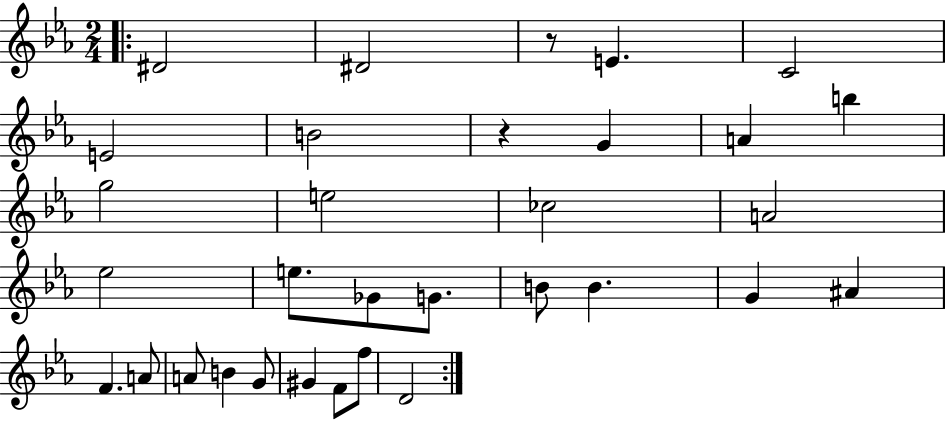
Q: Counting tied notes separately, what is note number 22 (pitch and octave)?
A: F4